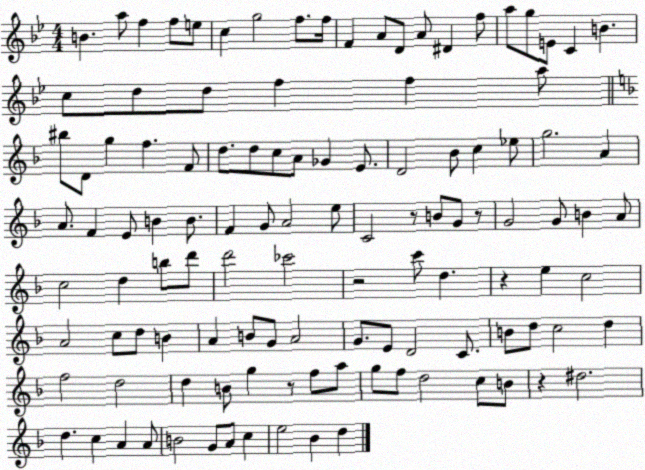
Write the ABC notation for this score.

X:1
T:
M:4/4
L:1/8
K:Bb
=B3 a f2 f =e | c2 g4 f3/2 f/2 | F2 A D A ^D2 f | a g =E C2 =B3 |
c d d f2 f2 a ||
K:Dm
^b D g2 f3 F | d3/2 d c A _G2 E3/2 | D4 B c2 _e | g6 A2 |
A3/2 F2 E =B2 =B3/2 | F2 G A4 e | C4 z =B G z | G4 G =B2 A |
c4 d2 =b d' | d'4 _c'4 | z4 c' d3 | z2 e2 c4 |
A4 c d =B2 | A2 =B G A4 | G3/2 E D4 C3/2 | =B d c4 d2 |
f4 d4 | d2 =B g2 z f a | g f d4 c =B | z2 ^d6 |
d3 c2 A2 A | =B4 G A c2 | e4 B2 d2 |]